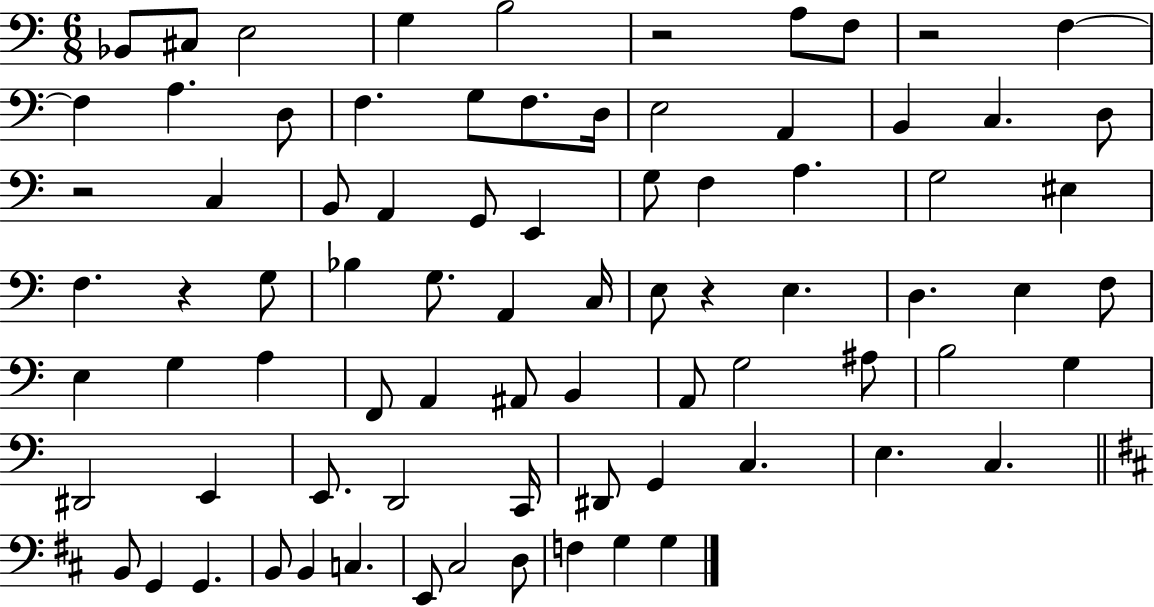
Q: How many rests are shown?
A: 5